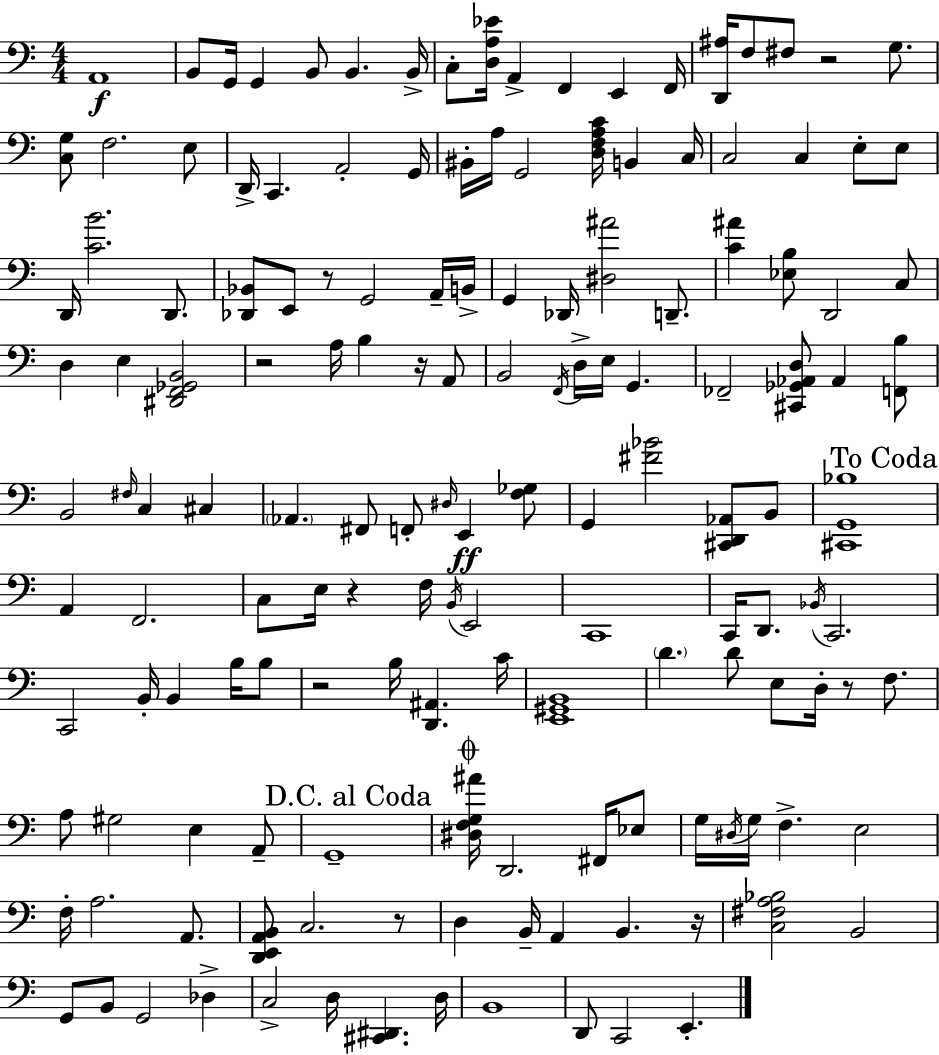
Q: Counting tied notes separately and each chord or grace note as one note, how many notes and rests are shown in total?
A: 152